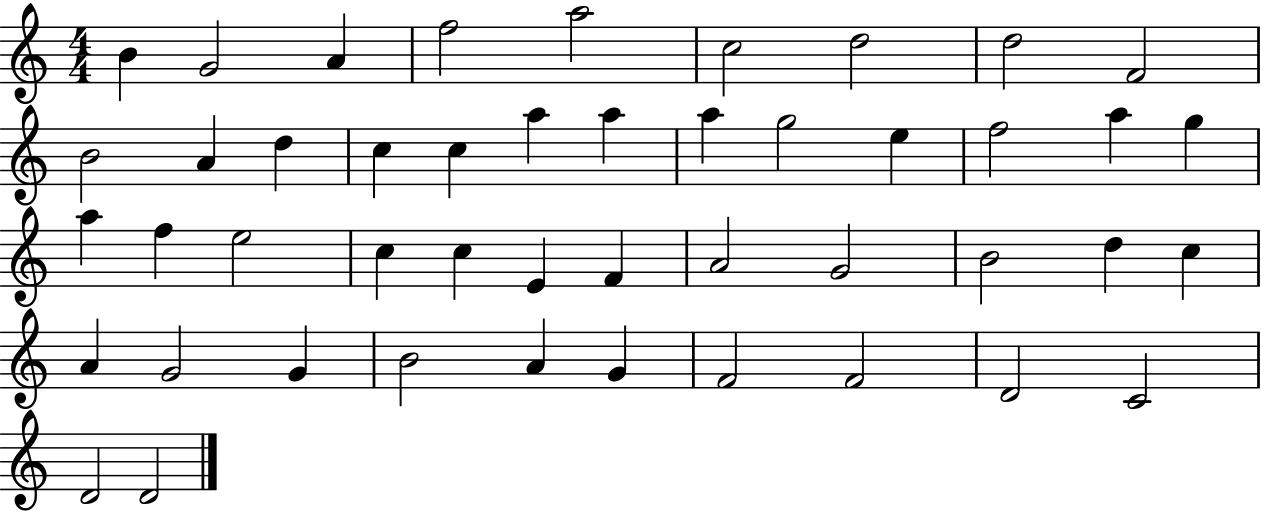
{
  \clef treble
  \numericTimeSignature
  \time 4/4
  \key c \major
  b'4 g'2 a'4 | f''2 a''2 | c''2 d''2 | d''2 f'2 | \break b'2 a'4 d''4 | c''4 c''4 a''4 a''4 | a''4 g''2 e''4 | f''2 a''4 g''4 | \break a''4 f''4 e''2 | c''4 c''4 e'4 f'4 | a'2 g'2 | b'2 d''4 c''4 | \break a'4 g'2 g'4 | b'2 a'4 g'4 | f'2 f'2 | d'2 c'2 | \break d'2 d'2 | \bar "|."
}